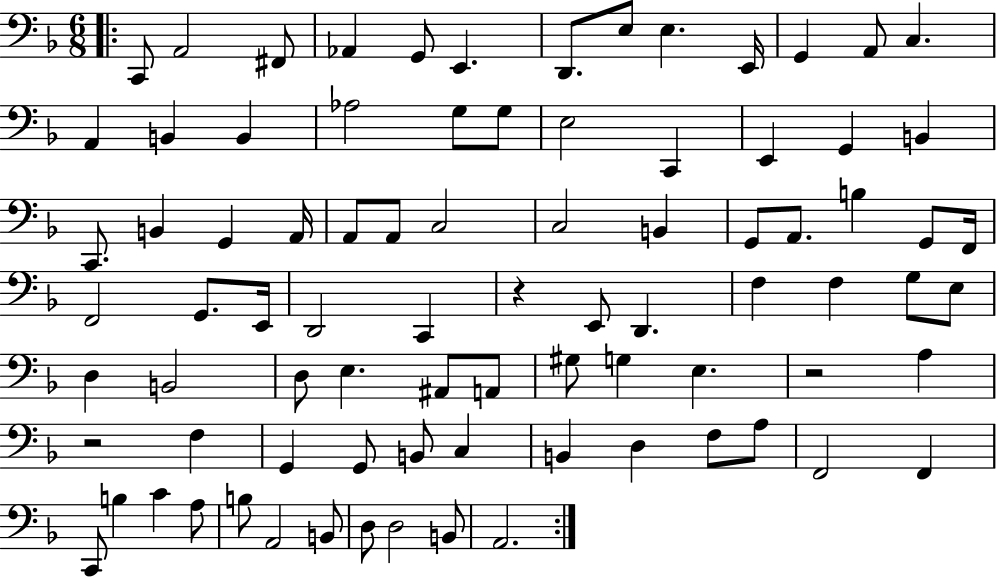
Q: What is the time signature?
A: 6/8